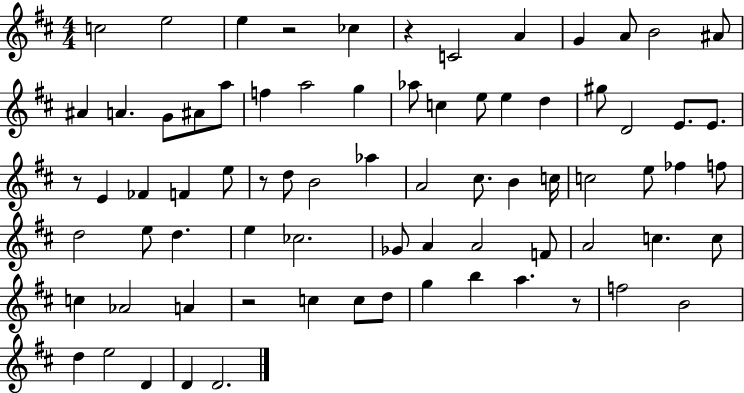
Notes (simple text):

C5/h E5/h E5/q R/h Cb5/q R/q C4/h A4/q G4/q A4/e B4/h A#4/e A#4/q A4/q. G4/e A#4/e A5/e F5/q A5/h G5/q Ab5/e C5/q E5/e E5/q D5/q G#5/e D4/h E4/e. E4/e. R/e E4/q Fb4/q F4/q E5/e R/e D5/e B4/h Ab5/q A4/h C#5/e. B4/q C5/s C5/h E5/e Fb5/q F5/e D5/h E5/e D5/q. E5/q Cb5/h. Gb4/e A4/q A4/h F4/e A4/h C5/q. C5/e C5/q Ab4/h A4/q R/h C5/q C5/e D5/e G5/q B5/q A5/q. R/e F5/h B4/h D5/q E5/h D4/q D4/q D4/h.